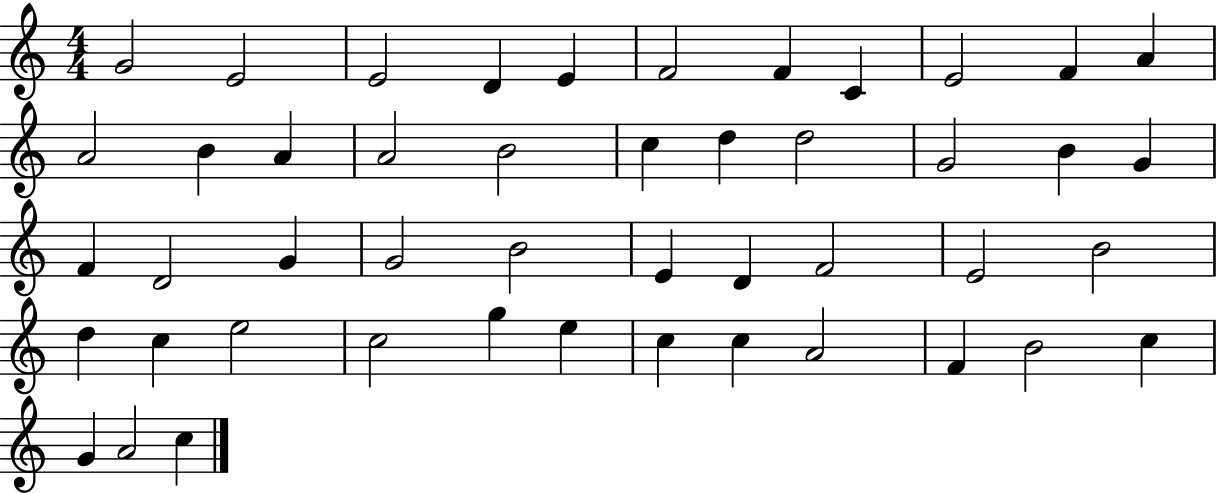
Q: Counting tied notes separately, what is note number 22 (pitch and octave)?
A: G4